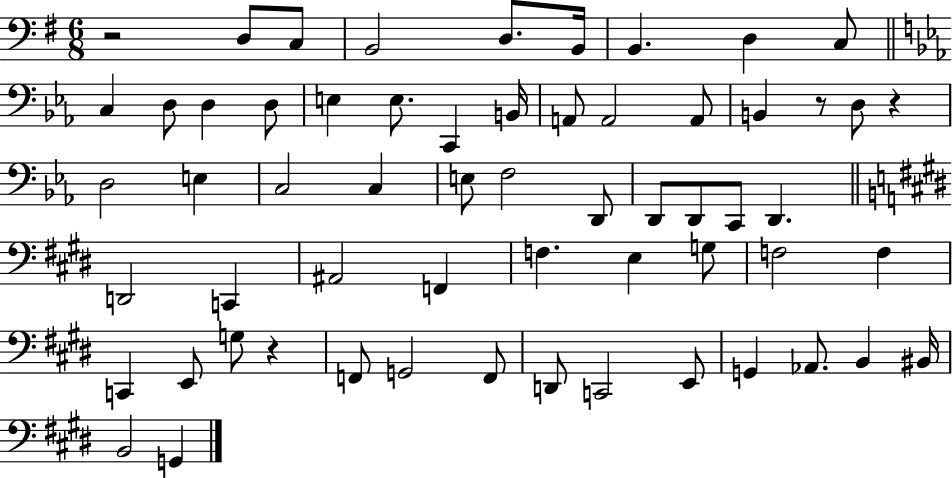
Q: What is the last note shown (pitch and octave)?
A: G2